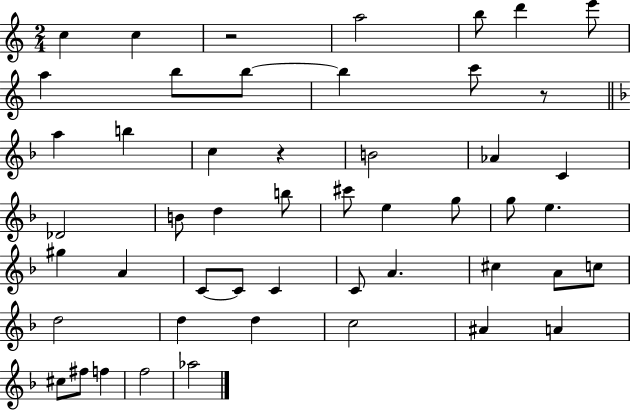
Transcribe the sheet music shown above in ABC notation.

X:1
T:
M:2/4
L:1/8
K:C
c2 c2 | z4 | a4 | b d'2 e' |
a2 b b- | b2 c' z ||
K:Dm
a2 =b2 | c2 z2 | =B4 | _A2 C2 |
_D4 | =B d2 =b | ^c' e2 g | g e3 |
^g2 A2 | C- C C2 | C A3 | ^c2 A =c |
d4 | d2 d2 | c4 | ^A2 =A2 |
^c ^f =f2 | f4 | _a4 |]